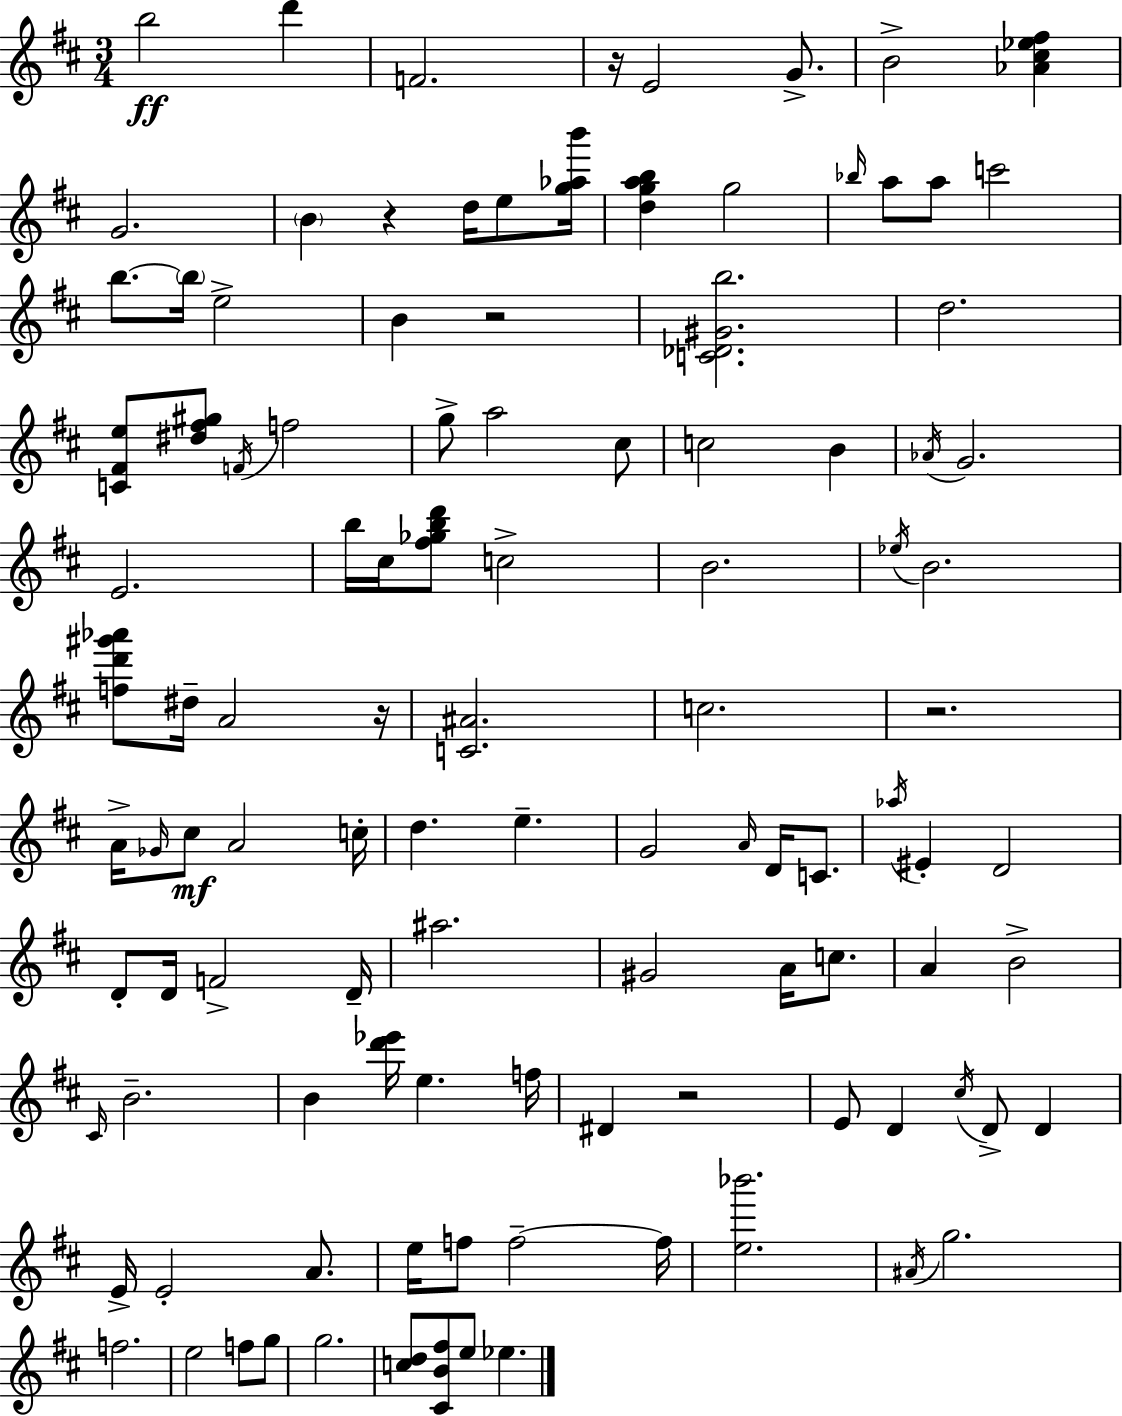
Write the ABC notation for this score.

X:1
T:
M:3/4
L:1/8
K:D
!ff!b4 d'2 | =F6 | z/2 E4 !accent!G3/2 | !accent!B4 [_Ac_ef]2 |
G6 | B2 z2 d/2 e [g_ab']/2 | [dgab]2 g4 | {_b/2} a a =c'4 |
b3/2- b/2 !accent!e4 | B2 z4 | [=C_D^Gb]6 | d6 |
[=CFe] [^df^g] {/=F/2} =f4 | !accent!g a4 c | =c4 B2 | {/_A/2} G6 |
E6 | b/2 c/2 [f_gbd'] !accent!=c4 | B6 | {/_e/2} B6 |
[=fd'^g'_a'] !tenuto!^d/2 =A4 z/2 | [=C^A]6 | =c6 | z6 |
!accent!A/2 {_G/2} !mf!c A4 .=c/2 | d3 !tenuto!e3 | G4 {A/2} D/2 =C3/2 | {/_a/2} .^E2 D4 |
.D D/2 !accent!=F4 !tenuto!D/2 | ^a6 | ^G4 A/2 =c3/2 | A2 !accent!B4 |
{C/2} !tenuto!B6 | B2 [d'_e']/2 =e3 =f/2 | ^D2 z4 | E D2 {/c/2} !accent!D D2 |
!accent!E/2 .E4 A3/2 | e/2 =f !tenuto!=f4- =f/2 | [e_b']6 | {/^A/2} g6 |
=f6 | e4 =f g | g6 | [=cd] [^CBf] e _e3 |]